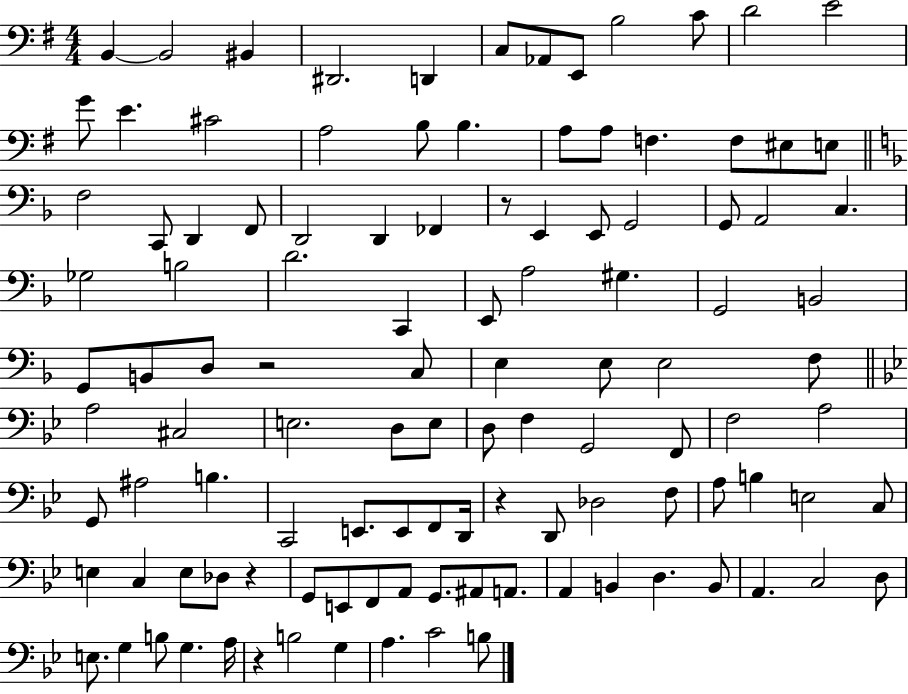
{
  \clef bass
  \numericTimeSignature
  \time 4/4
  \key g \major
  b,4~ b,2 bis,4 | dis,2. d,4 | c8 aes,8 e,8 b2 c'8 | d'2 e'2 | \break g'8 e'4. cis'2 | a2 b8 b4. | a8 a8 f4. f8 eis8 e8 | \bar "||" \break \key f \major f2 c,8 d,4 f,8 | d,2 d,4 fes,4 | r8 e,4 e,8 g,2 | g,8 a,2 c4. | \break ges2 b2 | d'2. c,4 | e,8 a2 gis4. | g,2 b,2 | \break g,8 b,8 d8 r2 c8 | e4 e8 e2 f8 | \bar "||" \break \key bes \major a2 cis2 | e2. d8 e8 | d8 f4 g,2 f,8 | f2 a2 | \break g,8 ais2 b4. | c,2 e,8. e,8 f,8 d,16 | r4 d,8 des2 f8 | a8 b4 e2 c8 | \break e4 c4 e8 des8 r4 | g,8 e,8 f,8 a,8 g,8. ais,8 a,8. | a,4 b,4 d4. b,8 | a,4. c2 d8 | \break e8. g4 b8 g4. a16 | r4 b2 g4 | a4. c'2 b8 | \bar "|."
}